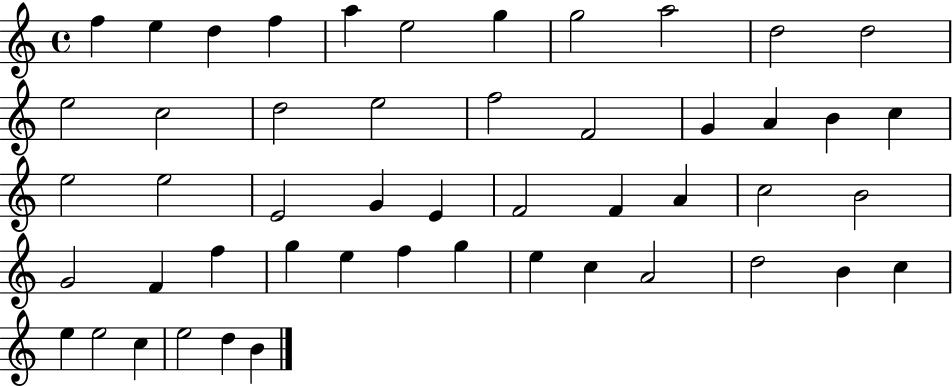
F5/q E5/q D5/q F5/q A5/q E5/h G5/q G5/h A5/h D5/h D5/h E5/h C5/h D5/h E5/h F5/h F4/h G4/q A4/q B4/q C5/q E5/h E5/h E4/h G4/q E4/q F4/h F4/q A4/q C5/h B4/h G4/h F4/q F5/q G5/q E5/q F5/q G5/q E5/q C5/q A4/h D5/h B4/q C5/q E5/q E5/h C5/q E5/h D5/q B4/q